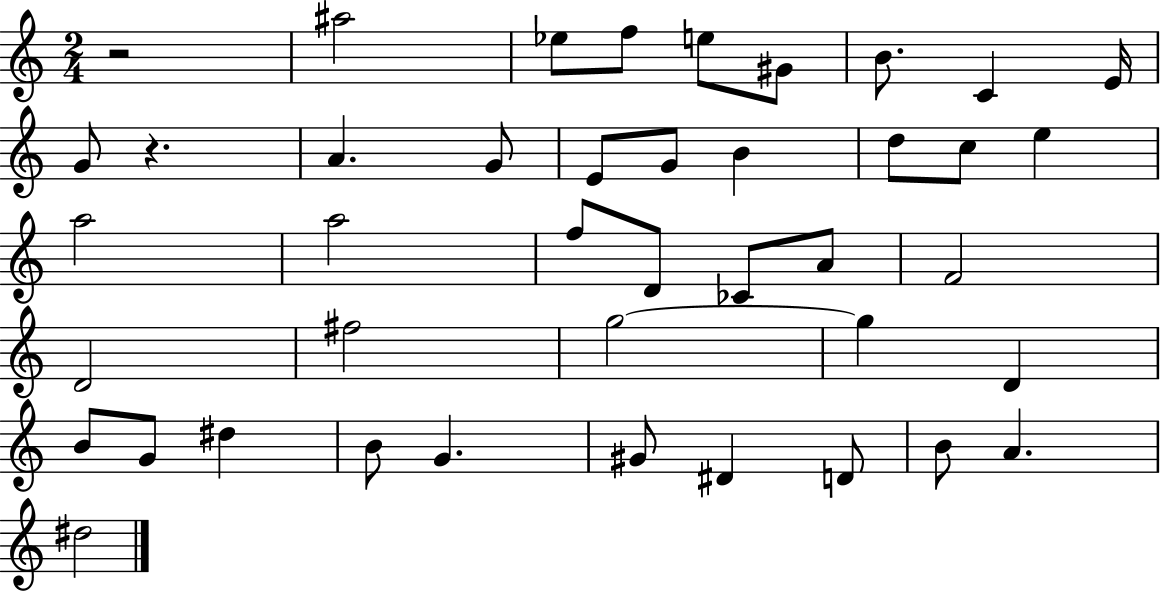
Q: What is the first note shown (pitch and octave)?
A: A#5